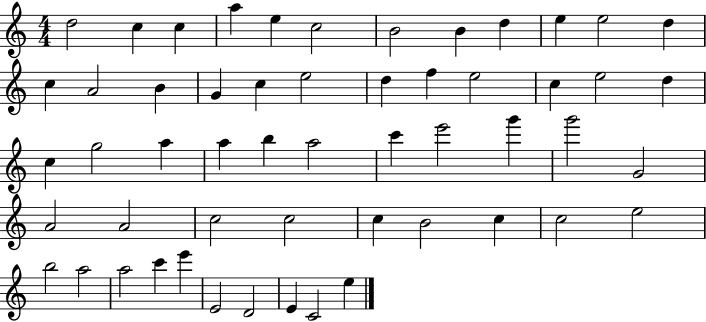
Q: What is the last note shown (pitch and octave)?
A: E5